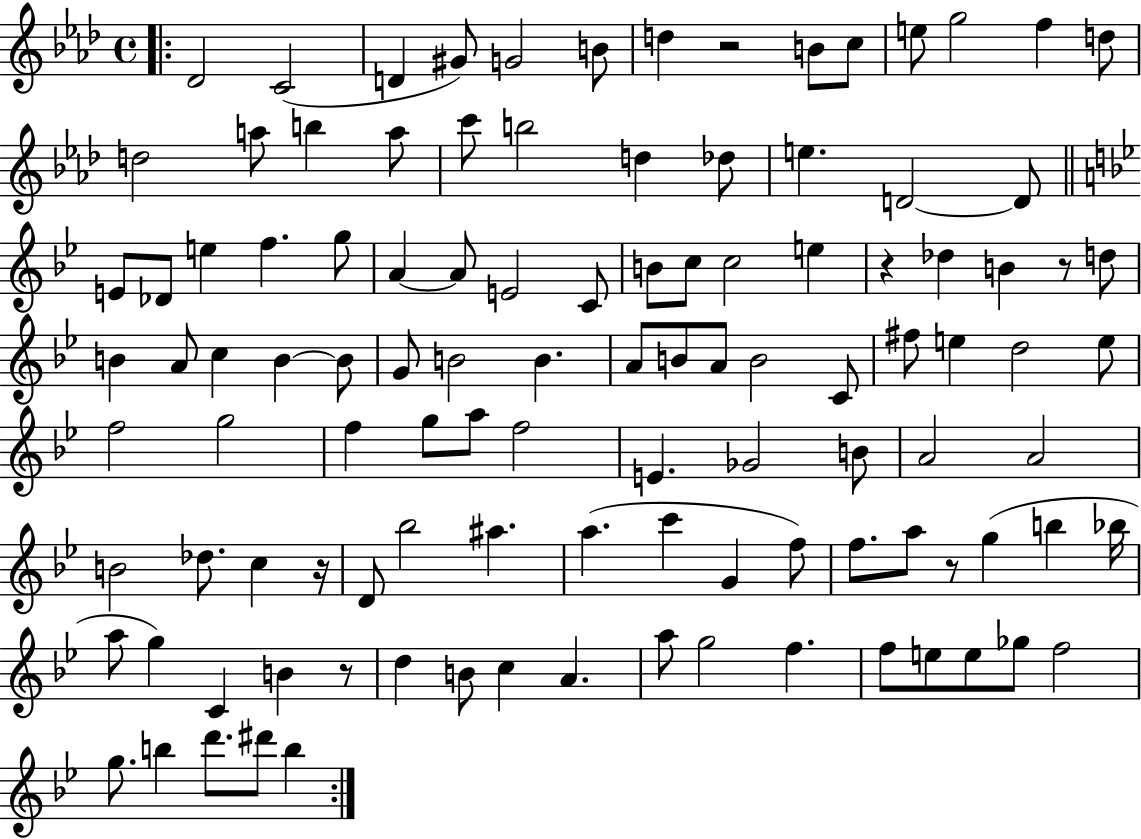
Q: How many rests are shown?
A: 6